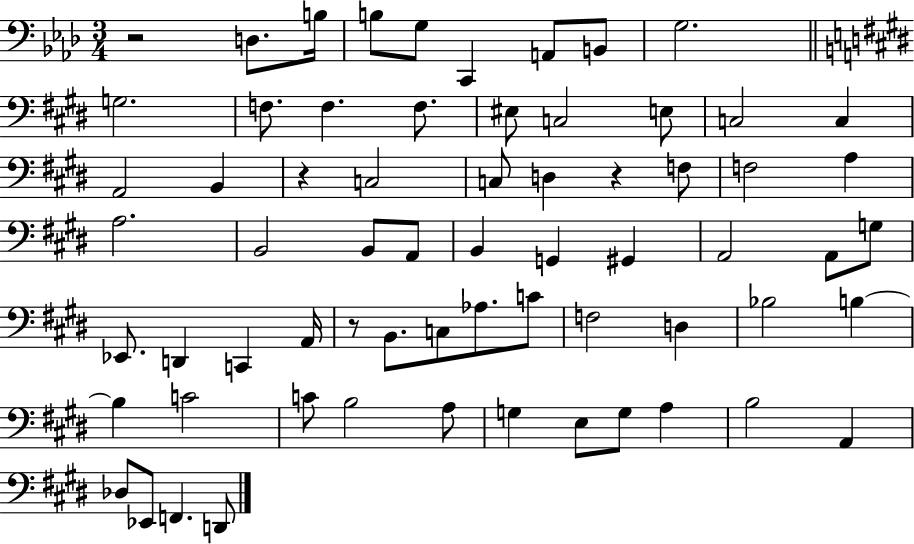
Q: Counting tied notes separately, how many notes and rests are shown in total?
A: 66